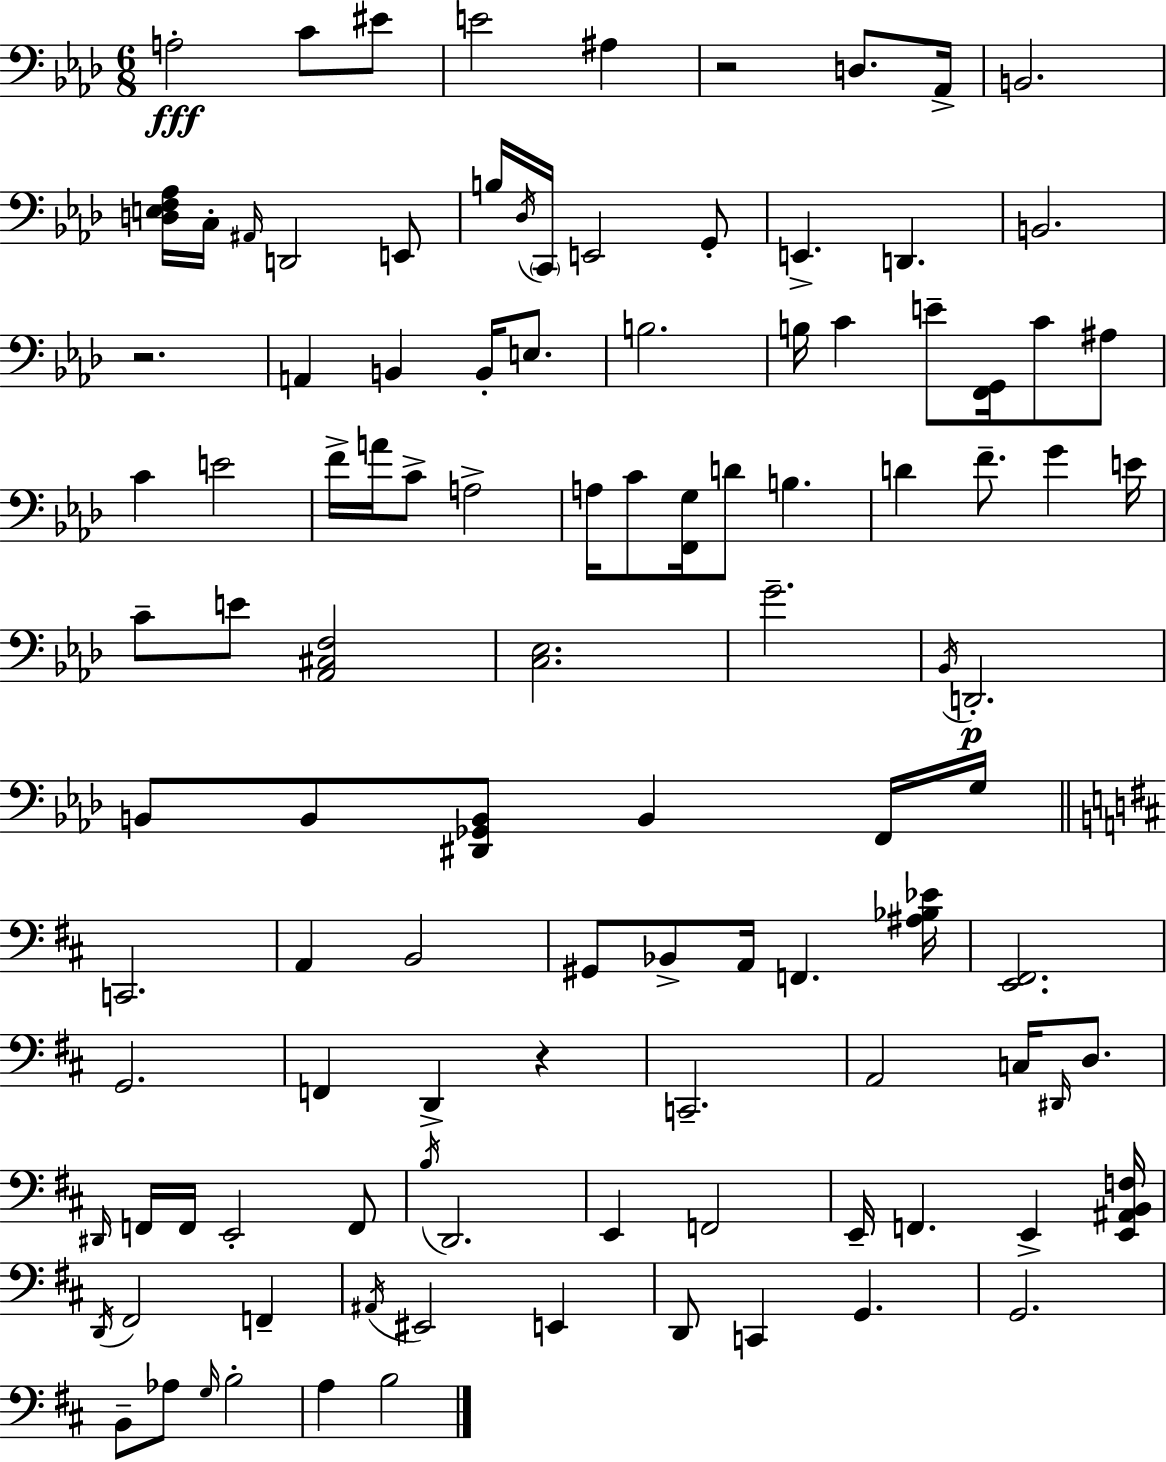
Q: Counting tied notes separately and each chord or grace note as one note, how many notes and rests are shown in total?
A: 109